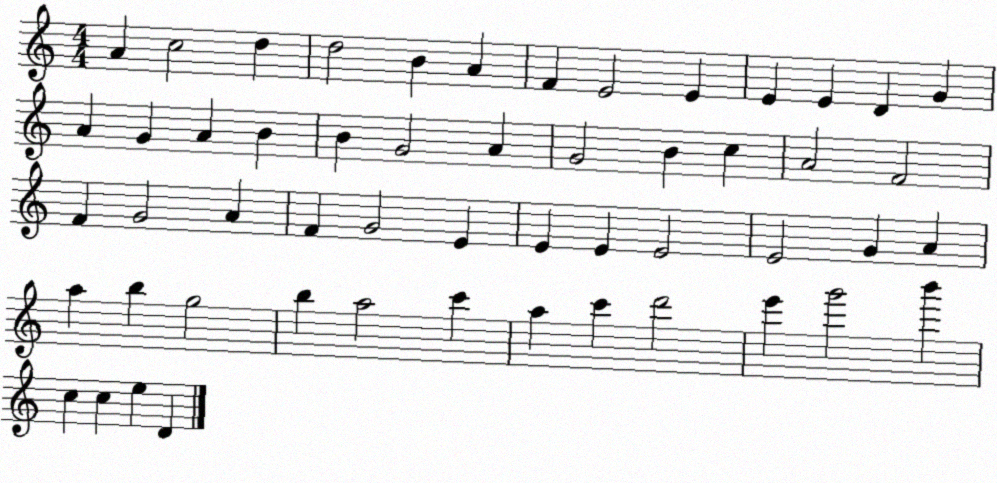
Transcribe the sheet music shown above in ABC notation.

X:1
T:
M:4/4
L:1/8
K:C
A2 c4 d2 | d4 B2 A2 | F2 E4 E2 | E2 E2 D2 G2 |
A2 G2 A2 B2 | B2 G4 A2 | G4 B2 c2 | A4 F4 |
F2 G4 A2 | F2 G4 E2 | E2 E2 E4 | E4 G2 A2 |
a2 b2 g4 | b2 a4 c'2 | a2 c'2 d'4 | e'2 g'4 b'2 |
c2 c2 e2 D2 |]